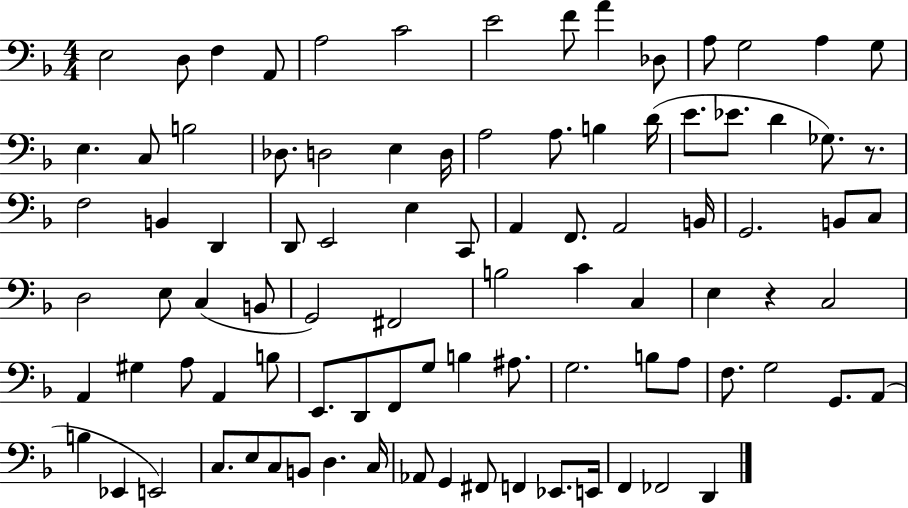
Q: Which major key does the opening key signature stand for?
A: F major